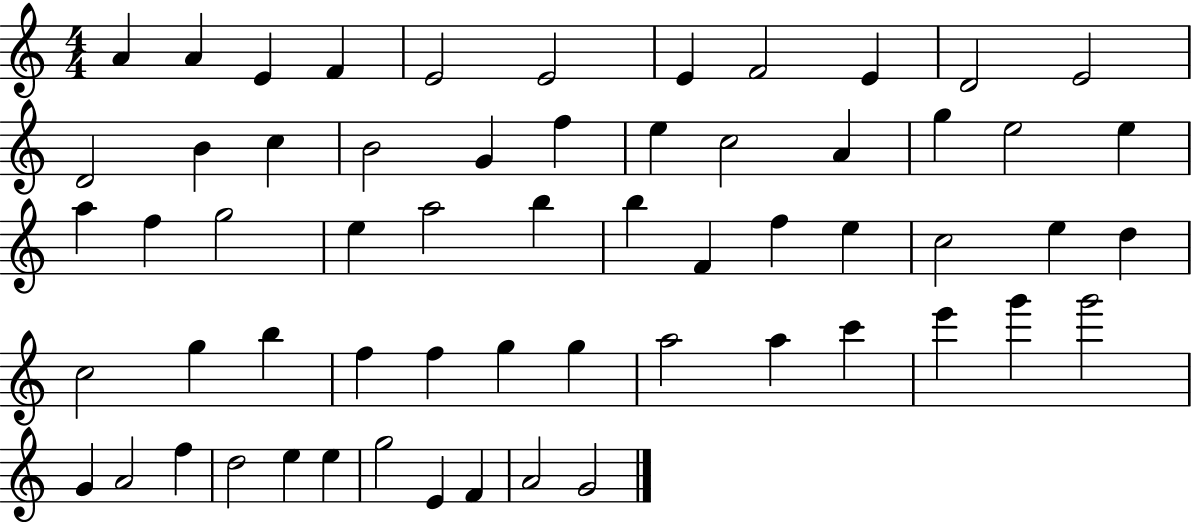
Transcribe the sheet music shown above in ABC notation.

X:1
T:
M:4/4
L:1/8
K:C
A2 A2 E2 F2 | E4 E4 | E2 F4 E2 | D4 E4 |
D4 B2 c2 | B4 G2 f2 | e2 c4 A2 | g2 e4 e2 |
a2 f2 g4 | e2 a4 b2 | b2 F2 f2 e2 | c4 e2 d2 |
c4 g2 b2 | f2 f2 g2 g2 | a4 a2 c'2 | e'2 g'2 g'4 |
G2 A4 f2 | d4 e2 e2 | g4 E2 F2 | A4 G4 |]